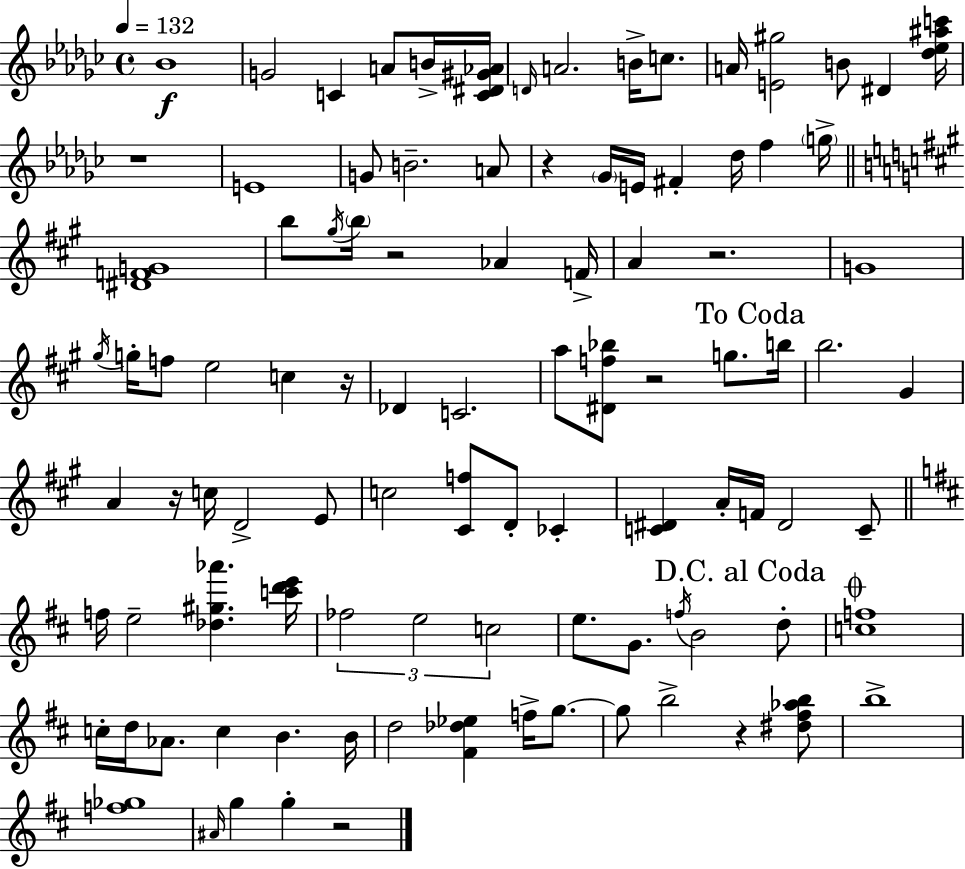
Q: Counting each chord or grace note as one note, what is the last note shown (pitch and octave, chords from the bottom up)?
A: G5